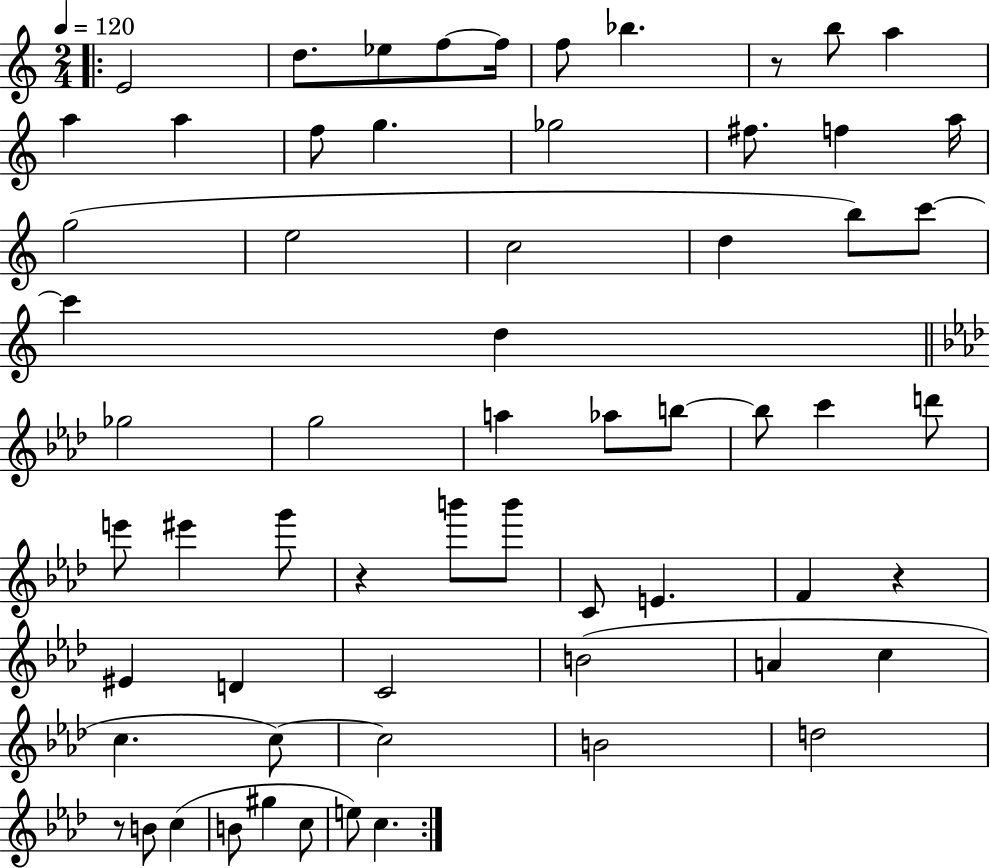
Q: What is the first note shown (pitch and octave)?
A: E4